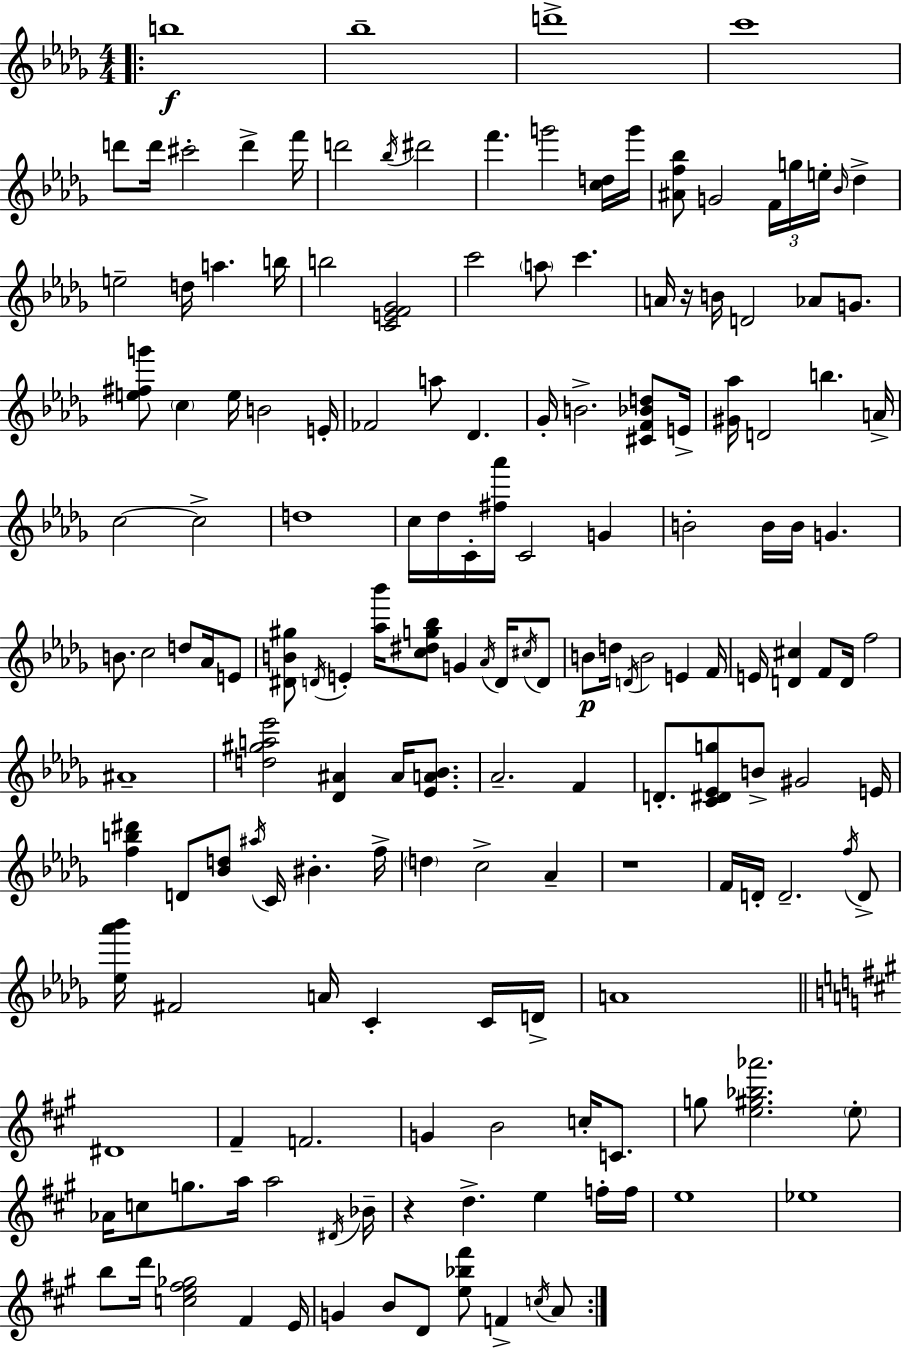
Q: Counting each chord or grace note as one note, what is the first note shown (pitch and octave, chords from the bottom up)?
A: B5